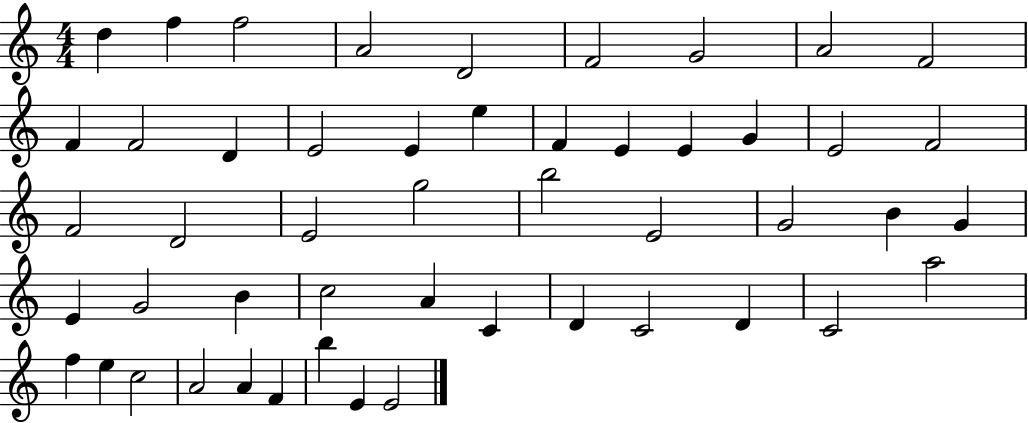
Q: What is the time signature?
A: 4/4